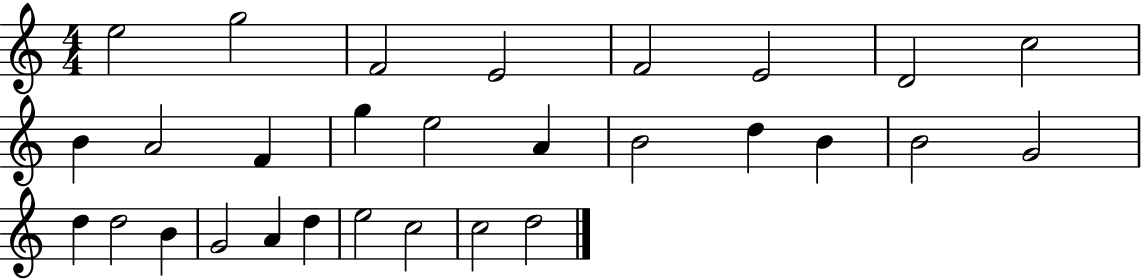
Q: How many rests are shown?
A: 0